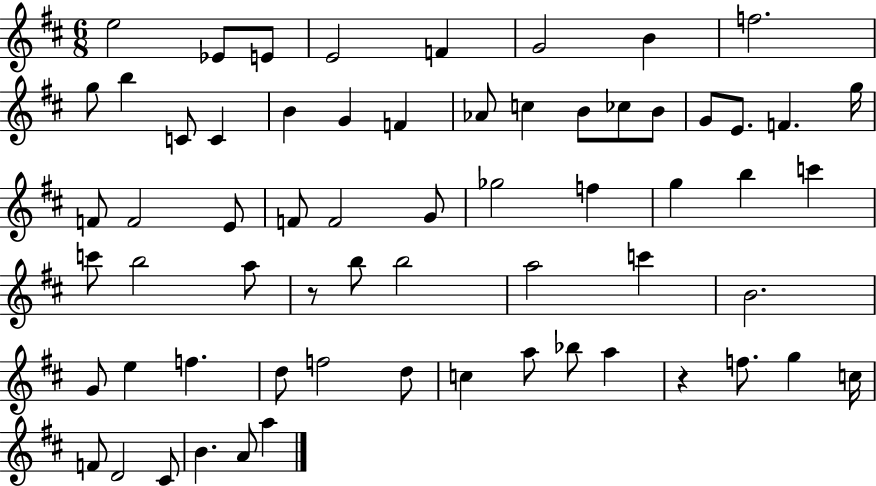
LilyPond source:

{
  \clef treble
  \numericTimeSignature
  \time 6/8
  \key d \major
  e''2 ees'8 e'8 | e'2 f'4 | g'2 b'4 | f''2. | \break g''8 b''4 c'8 c'4 | b'4 g'4 f'4 | aes'8 c''4 b'8 ces''8 b'8 | g'8 e'8. f'4. g''16 | \break f'8 f'2 e'8 | f'8 f'2 g'8 | ges''2 f''4 | g''4 b''4 c'''4 | \break c'''8 b''2 a''8 | r8 b''8 b''2 | a''2 c'''4 | b'2. | \break g'8 e''4 f''4. | d''8 f''2 d''8 | c''4 a''8 bes''8 a''4 | r4 f''8. g''4 c''16 | \break f'8 d'2 cis'8 | b'4. a'8 a''4 | \bar "|."
}